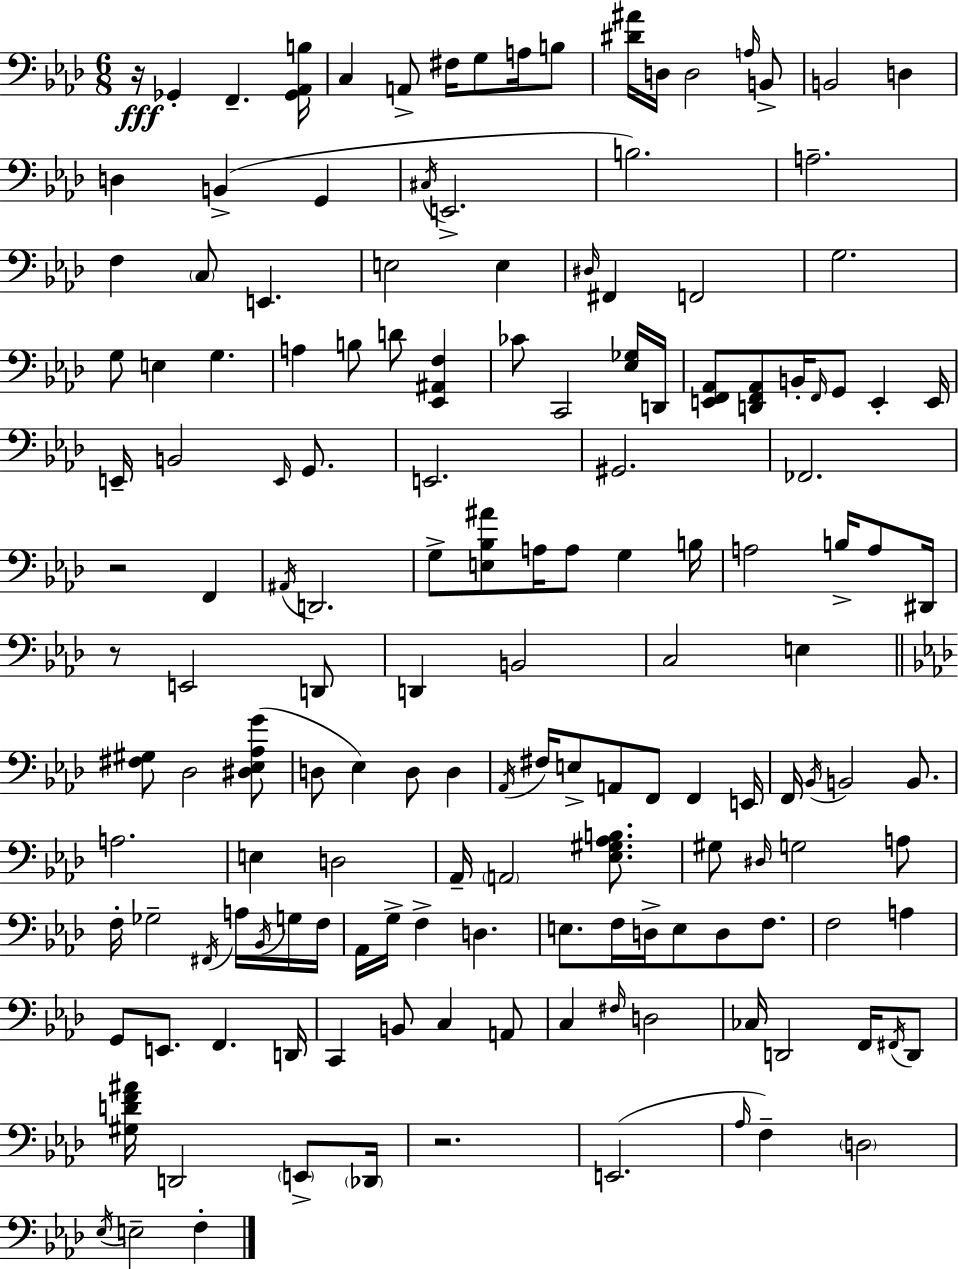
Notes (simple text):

R/s Gb2/q F2/q. [Gb2,Ab2,B3]/s C3/q A2/e F#3/s G3/e A3/s B3/e [D#4,A#4]/s D3/s D3/h {A3/s} B2/e B2/h D3/q D3/q B2/q G2/q {C#3/s} E2/h. B3/h. A3/h. F3/q C3/e E2/q. E3/h E3/q {D#3/s} F#2/q F2/h G3/h. G3/e E3/q G3/q. A3/q B3/e D4/e [Eb2,A#2,F3]/q Cb4/e C2/h [Eb3,Gb3]/s D2/s [E2,F2,Ab2]/e [D2,F2,Ab2]/e B2/s {F2/s} G2/e E2/q E2/s E2/s B2/h {E2/s} G2/e. E2/h. G#2/h. Fb2/h. R/h F2/q {A#2/s} D2/h. G3/e [E3,Bb3,A#4]/e A3/s A3/e G3/q B3/s A3/h B3/s A3/e D#2/s R/e E2/h D2/e D2/q B2/h C3/h E3/q [F#3,G#3]/e Db3/h [D#3,Eb3,Ab3,G4]/e D3/e Eb3/q D3/e D3/q {Ab2/s} F#3/s E3/e A2/e F2/e F2/q E2/s F2/s {Bb2/s} B2/h B2/e. A3/h. E3/q D3/h Ab2/s A2/h [Eb3,G#3,Ab3,B3]/e. G#3/e {D#3/s} G3/h A3/e F3/s Gb3/h {F#2/s} A3/s {Bb2/s} G3/s F3/s Ab2/s G3/s F3/q D3/q. E3/e. F3/s D3/s E3/e D3/e F3/e. F3/h A3/q G2/e E2/e. F2/q. D2/s C2/q B2/e C3/q A2/e C3/q {F#3/s} D3/h Cb3/s D2/h F2/s {F#2/s} D2/e [G#3,D4,F4,A#4]/s D2/h E2/e Db2/s R/h. E2/h. {Ab3/s} F3/q D3/h {Eb3/s} E3/h F3/q